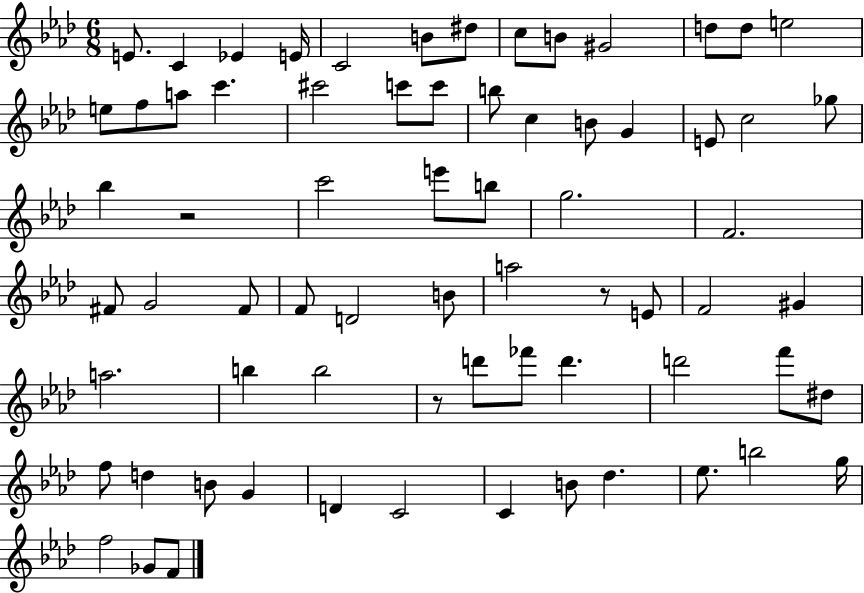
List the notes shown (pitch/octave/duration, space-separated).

E4/e. C4/q Eb4/q E4/s C4/h B4/e D#5/e C5/e B4/e G#4/h D5/e D5/e E5/h E5/e F5/e A5/e C6/q. C#6/h C6/e C6/e B5/e C5/q B4/e G4/q E4/e C5/h Gb5/e Bb5/q R/h C6/h E6/e B5/e G5/h. F4/h. F#4/e G4/h F#4/e F4/e D4/h B4/e A5/h R/e E4/e F4/h G#4/q A5/h. B5/q B5/h R/e D6/e Fb6/e D6/q. D6/h F6/e D#5/e F5/e D5/q B4/e G4/q D4/q C4/h C4/q B4/e Db5/q. Eb5/e. B5/h G5/s F5/h Gb4/e F4/e